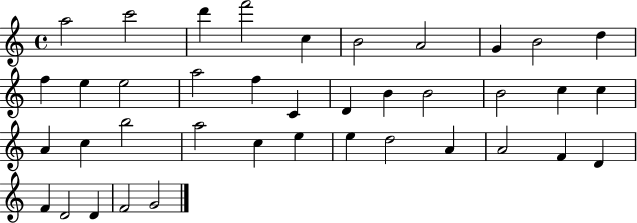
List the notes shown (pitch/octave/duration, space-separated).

A5/h C6/h D6/q F6/h C5/q B4/h A4/h G4/q B4/h D5/q F5/q E5/q E5/h A5/h F5/q C4/q D4/q B4/q B4/h B4/h C5/q C5/q A4/q C5/q B5/h A5/h C5/q E5/q E5/q D5/h A4/q A4/h F4/q D4/q F4/q D4/h D4/q F4/h G4/h